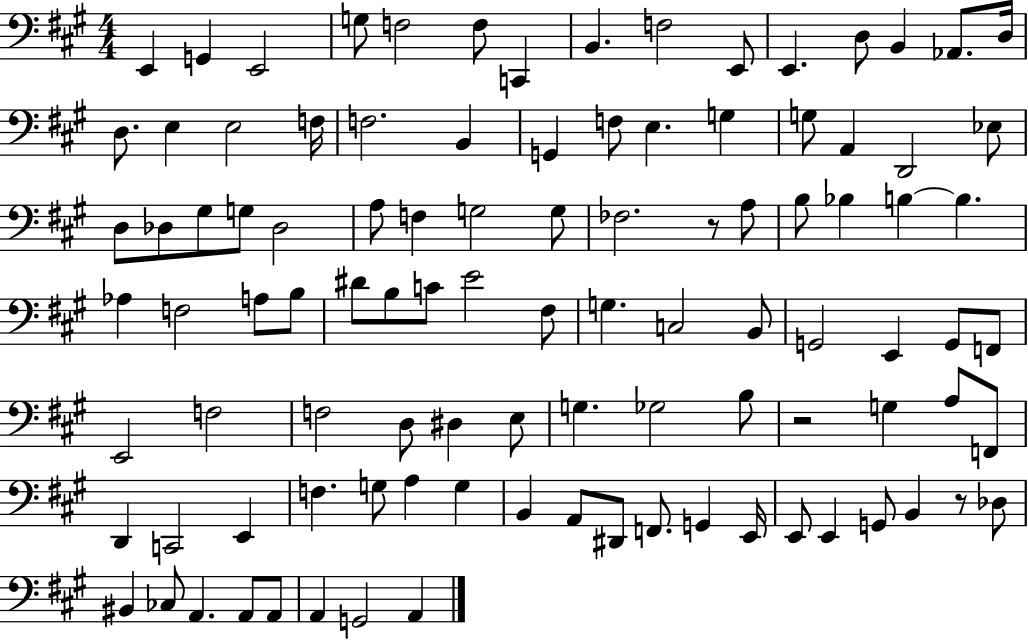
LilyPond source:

{
  \clef bass
  \numericTimeSignature
  \time 4/4
  \key a \major
  e,4 g,4 e,2 | g8 f2 f8 c,4 | b,4. f2 e,8 | e,4. d8 b,4 aes,8. d16 | \break d8. e4 e2 f16 | f2. b,4 | g,4 f8 e4. g4 | g8 a,4 d,2 ees8 | \break d8 des8 gis8 g8 des2 | a8 f4 g2 g8 | fes2. r8 a8 | b8 bes4 b4~ b4. | \break aes4 f2 a8 b8 | dis'8 b8 c'8 e'2 fis8 | g4. c2 b,8 | g,2 e,4 g,8 f,8 | \break e,2 f2 | f2 d8 dis4 e8 | g4. ges2 b8 | r2 g4 a8 f,8 | \break d,4 c,2 e,4 | f4. g8 a4 g4 | b,4 a,8 dis,8 f,8. g,4 e,16 | e,8 e,4 g,8 b,4 r8 des8 | \break bis,4 ces8 a,4. a,8 a,8 | a,4 g,2 a,4 | \bar "|."
}